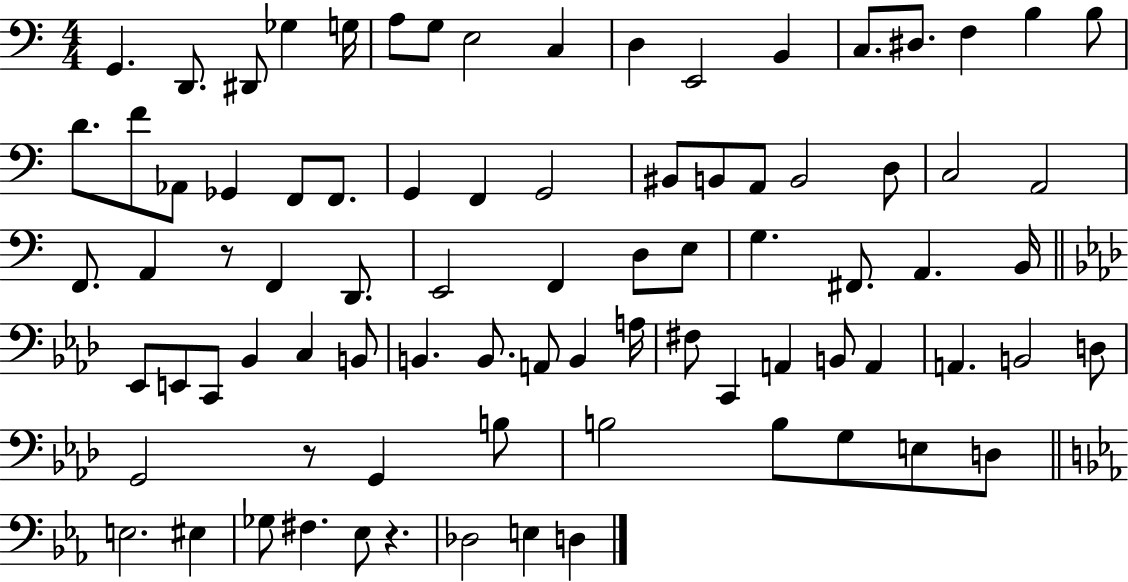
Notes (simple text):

G2/q. D2/e. D#2/e Gb3/q G3/s A3/e G3/e E3/h C3/q D3/q E2/h B2/q C3/e. D#3/e. F3/q B3/q B3/e D4/e. F4/e Ab2/e Gb2/q F2/e F2/e. G2/q F2/q G2/h B#2/e B2/e A2/e B2/h D3/e C3/h A2/h F2/e. A2/q R/e F2/q D2/e. E2/h F2/q D3/e E3/e G3/q. F#2/e. A2/q. B2/s Eb2/e E2/e C2/e Bb2/q C3/q B2/e B2/q. B2/e. A2/e B2/q A3/s F#3/e C2/q A2/q B2/e A2/q A2/q. B2/h D3/e G2/h R/e G2/q B3/e B3/h B3/e G3/e E3/e D3/e E3/h. E#3/q Gb3/e F#3/q. Eb3/e R/q. Db3/h E3/q D3/q